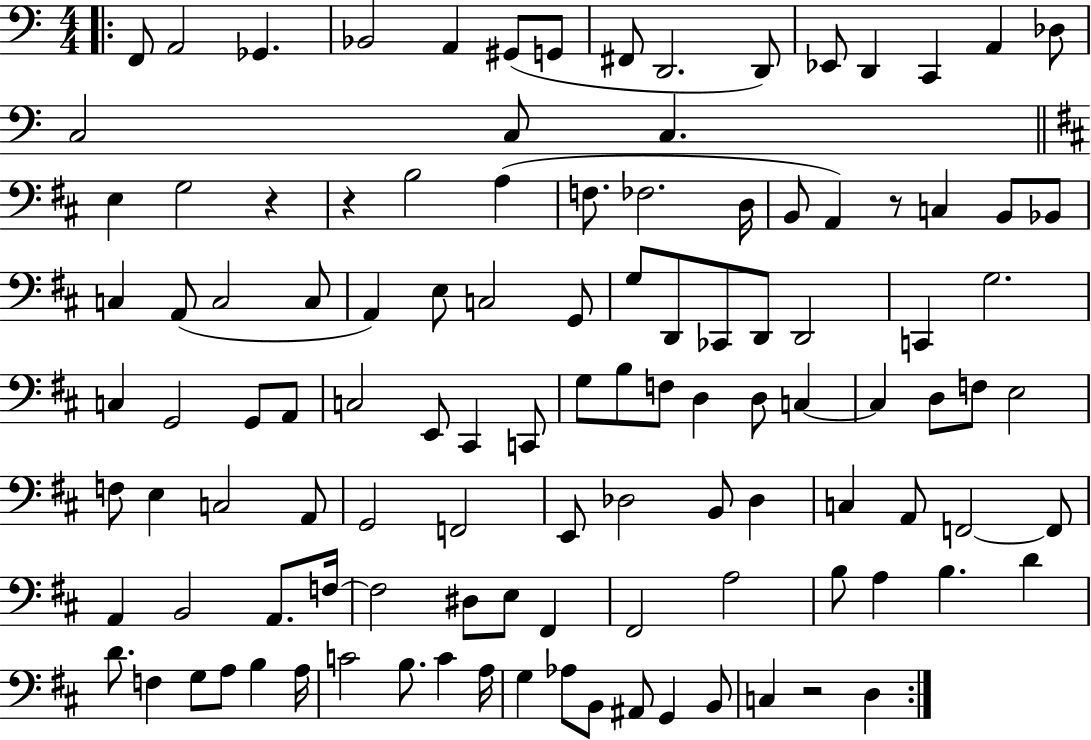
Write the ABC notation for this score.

X:1
T:
M:4/4
L:1/8
K:C clef=bass
|: F,, A,,4 _G,,3 | _B,,4 A,,2 (^G,, =G,, | ^F,, D,,6 D,,) | _E,, D,,2 C,,2 A,,2 _D, |
C,4 C, C,3 ||
K:D clef=bass
E,2 G,4 z2 | z2 B,4 (A,2 | =F,3/2 _F,6 D,/2 | B,, A,,2) z =C,2 B,, _B,, |
=C,2 (A,, =C,4 =C, | A,,2) E, =C,4 G,, | G, D,, _C,, D,, D,,4 | =C,,2 G,6 |
=C,2 G,,4 G,, A,, | =C,4 E,, ^C,,2 =C,, | G, B, =F, D,2 D, =C,2- | =C,2 D, =F, E,4 |
=F, E,2 =C,4 A,, | G,,4 =F,,4 | E,, _D,4 B,, _D,2 | =C,2 A,, =F,,4- =F,, |
A,,2 B,,4 A,,3/2 =F,/2- | =F,4 ^D, E, ^F,,2 | F,,4 A,4 | B, A,2 B,3 D2 |
D3/2 =F,2 G, A, B,2 A,/2 | =C4 B,3/2 =C2 A,/2 | G,2 _A, B,, ^A,, G,,2 B,, | =C,2 z4 D,2 :|